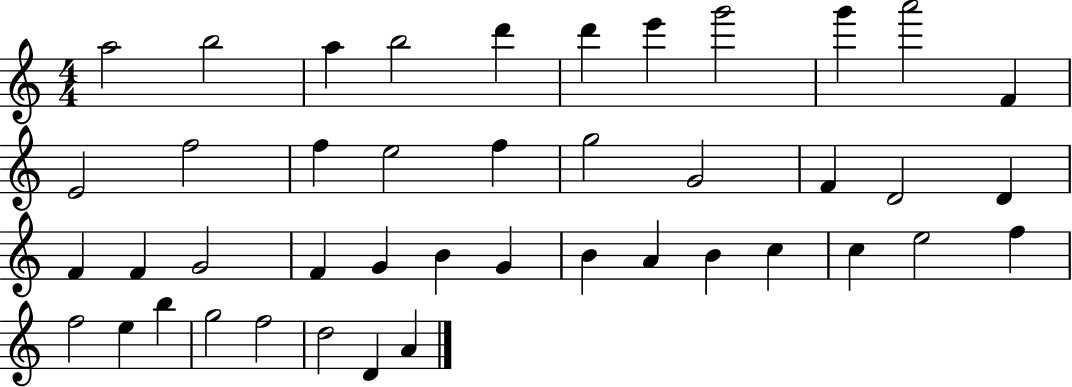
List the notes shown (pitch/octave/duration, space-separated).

A5/h B5/h A5/q B5/h D6/q D6/q E6/q G6/h G6/q A6/h F4/q E4/h F5/h F5/q E5/h F5/q G5/h G4/h F4/q D4/h D4/q F4/q F4/q G4/h F4/q G4/q B4/q G4/q B4/q A4/q B4/q C5/q C5/q E5/h F5/q F5/h E5/q B5/q G5/h F5/h D5/h D4/q A4/q